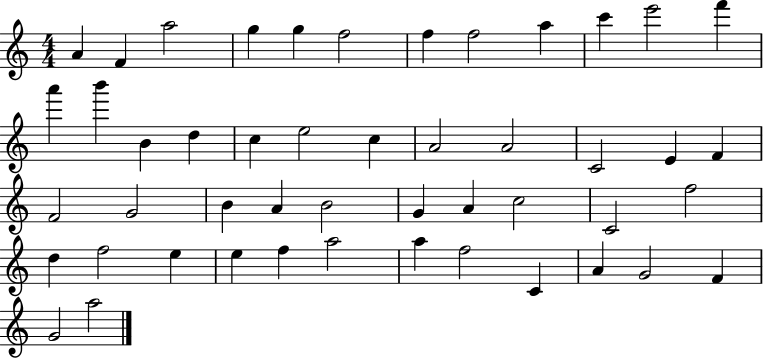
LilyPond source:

{
  \clef treble
  \numericTimeSignature
  \time 4/4
  \key c \major
  a'4 f'4 a''2 | g''4 g''4 f''2 | f''4 f''2 a''4 | c'''4 e'''2 f'''4 | \break a'''4 b'''4 b'4 d''4 | c''4 e''2 c''4 | a'2 a'2 | c'2 e'4 f'4 | \break f'2 g'2 | b'4 a'4 b'2 | g'4 a'4 c''2 | c'2 f''2 | \break d''4 f''2 e''4 | e''4 f''4 a''2 | a''4 f''2 c'4 | a'4 g'2 f'4 | \break g'2 a''2 | \bar "|."
}